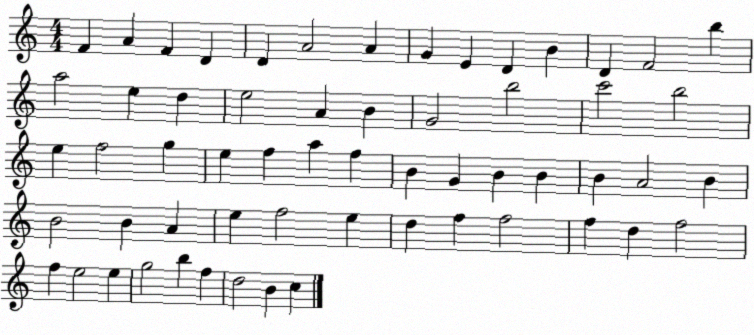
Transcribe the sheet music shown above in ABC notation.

X:1
T:
M:4/4
L:1/8
K:C
F2 A2 F2 D2 | D2 A4 A2 | G2 E2 D2 B2 | D2 F4 b2 |
a4 e2 d2 | e4 A2 B2 | G4 b4 | c'4 b4 |
e2 f4 g2 | e2 f2 a2 f2 | B2 G2 B2 B2 | B2 A4 B2 |
B4 B2 A2 | e2 f4 e2 | d2 f2 f4 | f2 d2 f4 |
f2 e4 e2 | g4 b2 f2 | d4 B2 c2 |]